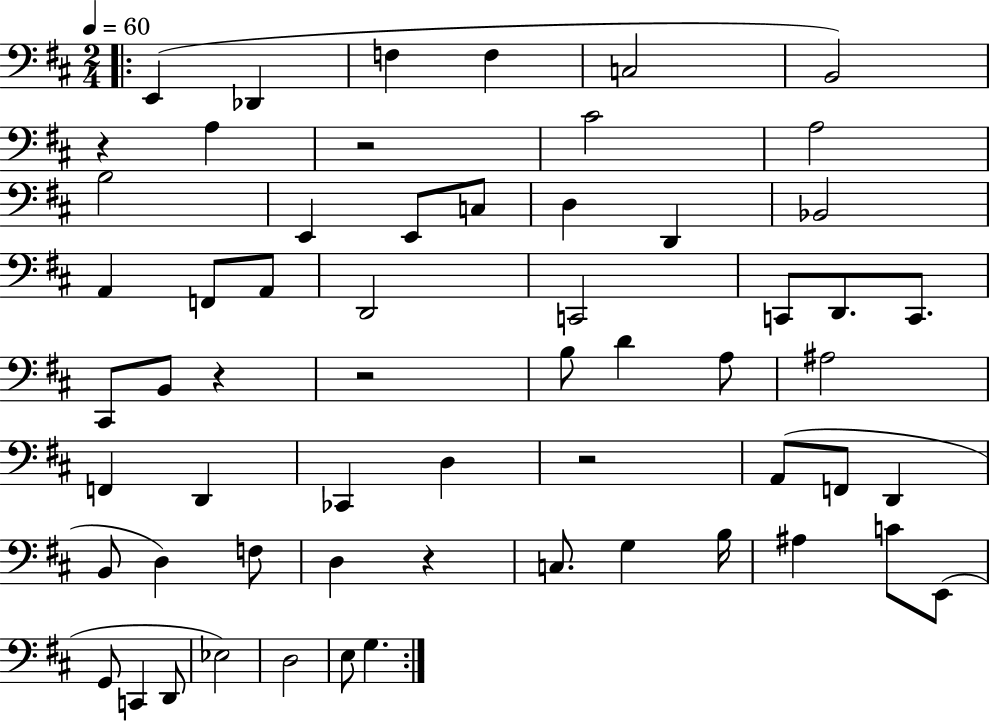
X:1
T:
M:2/4
L:1/8
Q:1/4=60
K:D clef=bass
|: (E,,2 _D,,2 | =F,2 =F,2 | =C,4 | B,,4) |
z2 A,2 | z4 | C4 | A,4 |
B,4 | E,,2 E,, =C, | D,2 D,,2 | _B,,4 |
A,,2 =F,, A,, | D,,4 | =C,,4 | =C,, D,,3/2 =C,,3/2 |
C,, B,, z2 | z4 | B, D2 A, | ^A,4 |
=F,,2 D,,2 | _C,,2 D,2 | z4 | (A,, =F,, D,,2 |
B,, D,2) =F, | D,2 z2 | =C,3/2 G,2 B,/2 | ^A,2 =C (E,, |
G,, =C,,2 D,, | _E,4) | D,4 | E, G,3 :|